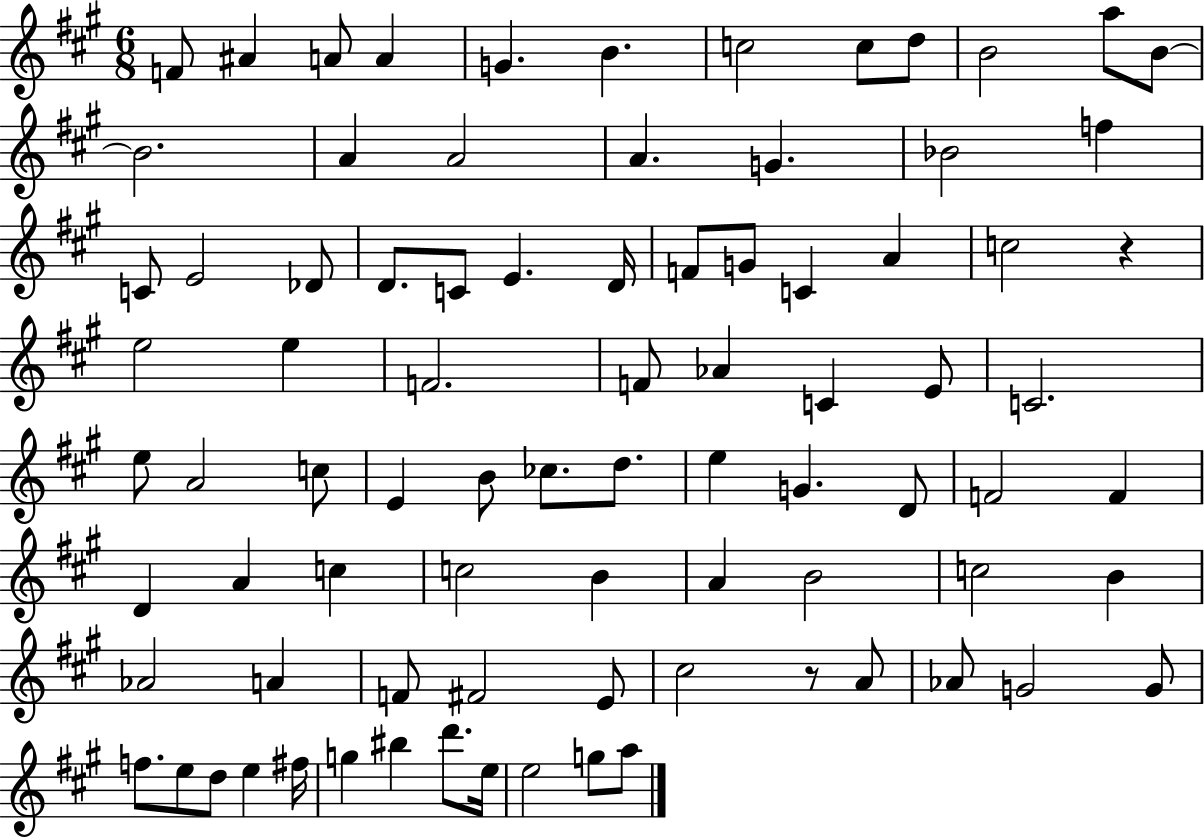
X:1
T:
M:6/8
L:1/8
K:A
=F ^A2 =A =A2 | =G3 B3 | =c4 =c d | B4 a B- |
B6 | A2 A4 | A3 =G3 | _B4 =f2 |
=C E4 _D | D3/2 =C E3 D/2 | =F =G =C2 A2 | =c4 z2 |
e4 e2 | =F6 | =F _A2 =C2 E | =C6 |
e A4 =c | E2 B _c3/2 d3/2 | e2 =G3 D | =F4 =F2 |
D2 A2 =c2 | =c4 B2 | A2 B4 | =c4 B2 |
_A4 =A2 | =F ^F4 E | c4 z A | _A =G4 =G |
=f3/2 e d e2 ^f/2 | =g2 ^b2 d'3/2 e/2 | e4 =g a |]